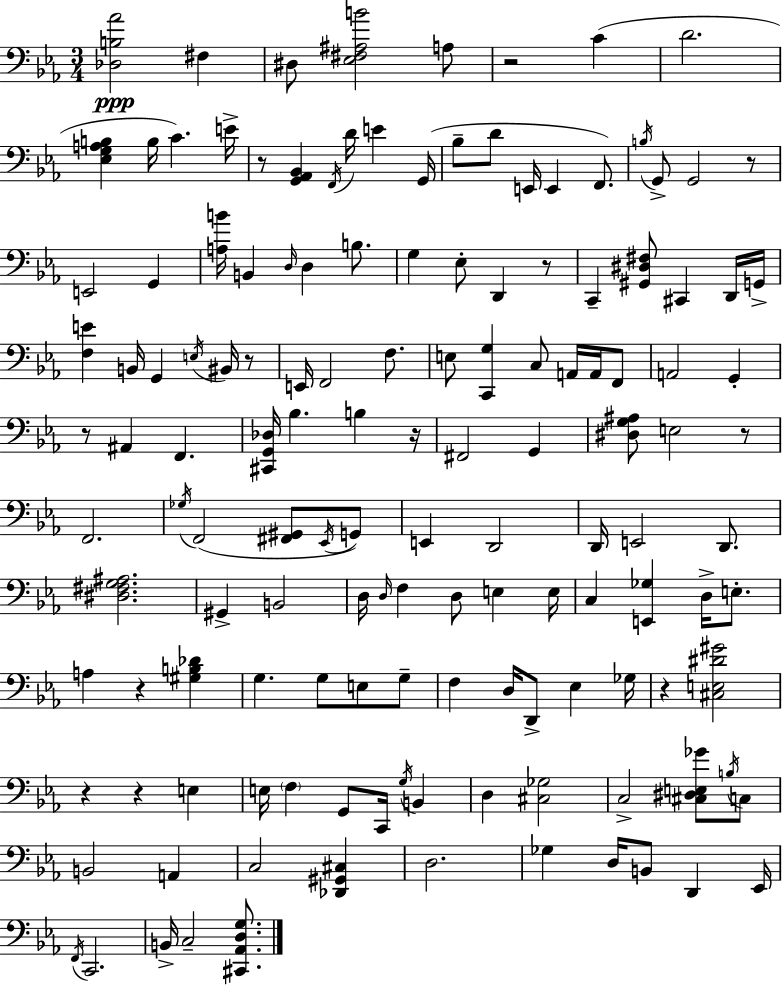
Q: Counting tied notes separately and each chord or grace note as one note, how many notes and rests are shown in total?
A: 140